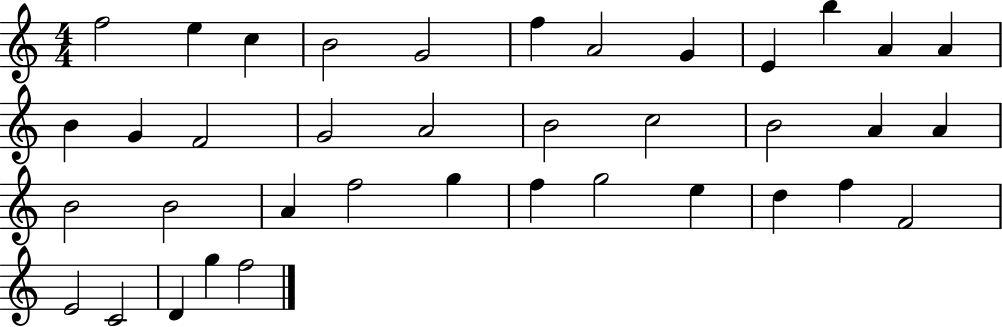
X:1
T:
M:4/4
L:1/8
K:C
f4 e2 c2 | B4 G4 | f2 A4 G2 | E2 b2 A2 A2 |
B2 G2 F4 | G4 A4 | B4 c4 | B4 A2 A2 |
B4 B4 | A2 f4 g2 | f2 g4 e2 | d2 f2 F4 |
E4 C4 | D2 g2 f4 |]